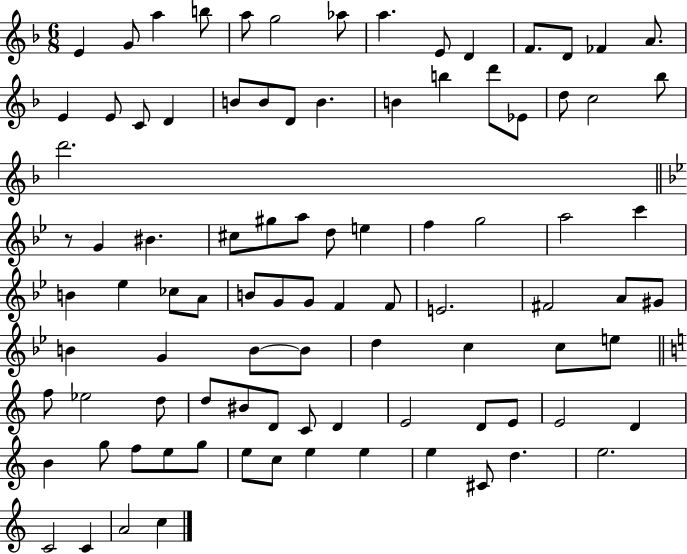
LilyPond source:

{
  \clef treble
  \numericTimeSignature
  \time 6/8
  \key f \major
  e'4 g'8 a''4 b''8 | a''8 g''2 aes''8 | a''4. e'8 d'4 | f'8. d'8 fes'4 a'8. | \break e'4 e'8 c'8 d'4 | b'8 b'8 d'8 b'4. | b'4 b''4 d'''8 ees'8 | d''8 c''2 bes''8 | \break d'''2. | \bar "||" \break \key bes \major r8 g'4 bis'4. | cis''8 gis''8 a''8 d''8 e''4 | f''4 g''2 | a''2 c'''4 | \break b'4 ees''4 ces''8 a'8 | b'8 g'8 g'8 f'4 f'8 | e'2. | fis'2 a'8 gis'8 | \break b'4 g'4 b'8~ b'8 | d''4 c''4 c''8 e''8 | \bar "||" \break \key c \major f''8 ees''2 d''8 | d''8 bis'8 d'8 c'8 d'4 | e'2 d'8 e'8 | e'2 d'4 | \break b'4 g''8 f''8 e''8 g''8 | e''8 c''8 e''4 e''4 | e''4 cis'8 d''4. | e''2. | \break c'2 c'4 | a'2 c''4 | \bar "|."
}